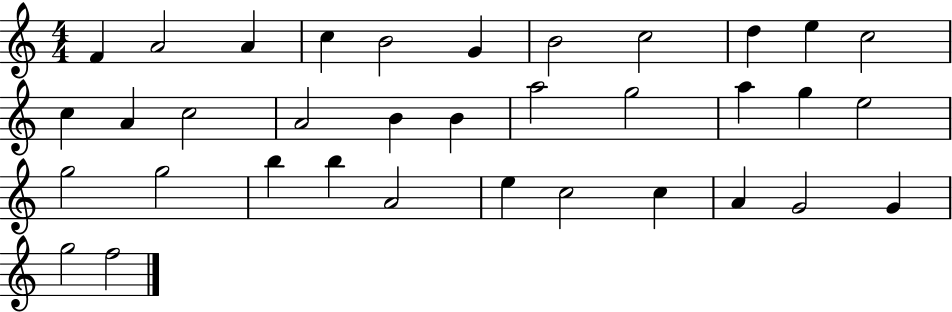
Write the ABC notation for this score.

X:1
T:
M:4/4
L:1/8
K:C
F2 A4 A2 | c2 B4 G2 | B4 c4 | d2 e2 c4 |
c2 A2 c4 | A4 B2 B2 | a4 g4 | a2 g2 e4 |
g4 g4 | b2 b2 A4 | e2 c4 c2 | A2 G4 G2 |
g4 f4 |]